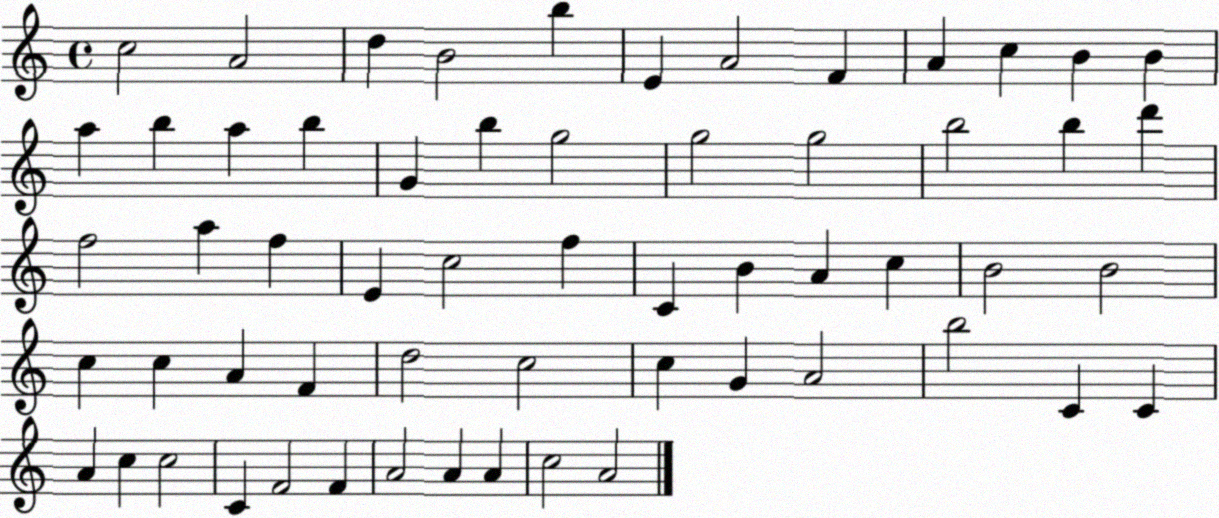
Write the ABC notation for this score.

X:1
T:
M:C
L:1/8
K:C
c4 A4 | d2 B4 b2 | E2 A4 F2 | A2 c2 B2 B2 |
a2 b2 a2 b2 | G2 b2 g4 | g4 g4 | b4 b2 d'2 |
f4 a2 f2 | E2 c4 f2 | C2 B2 A2 c2 | B4 B4 |
c2 c2 A2 F2 | d4 c4 | c2 G2 A4 | b4 C2 C2 |
A2 c2 c4 | C2 F4 F2 | A4 A2 A2 | c4 A4 |]